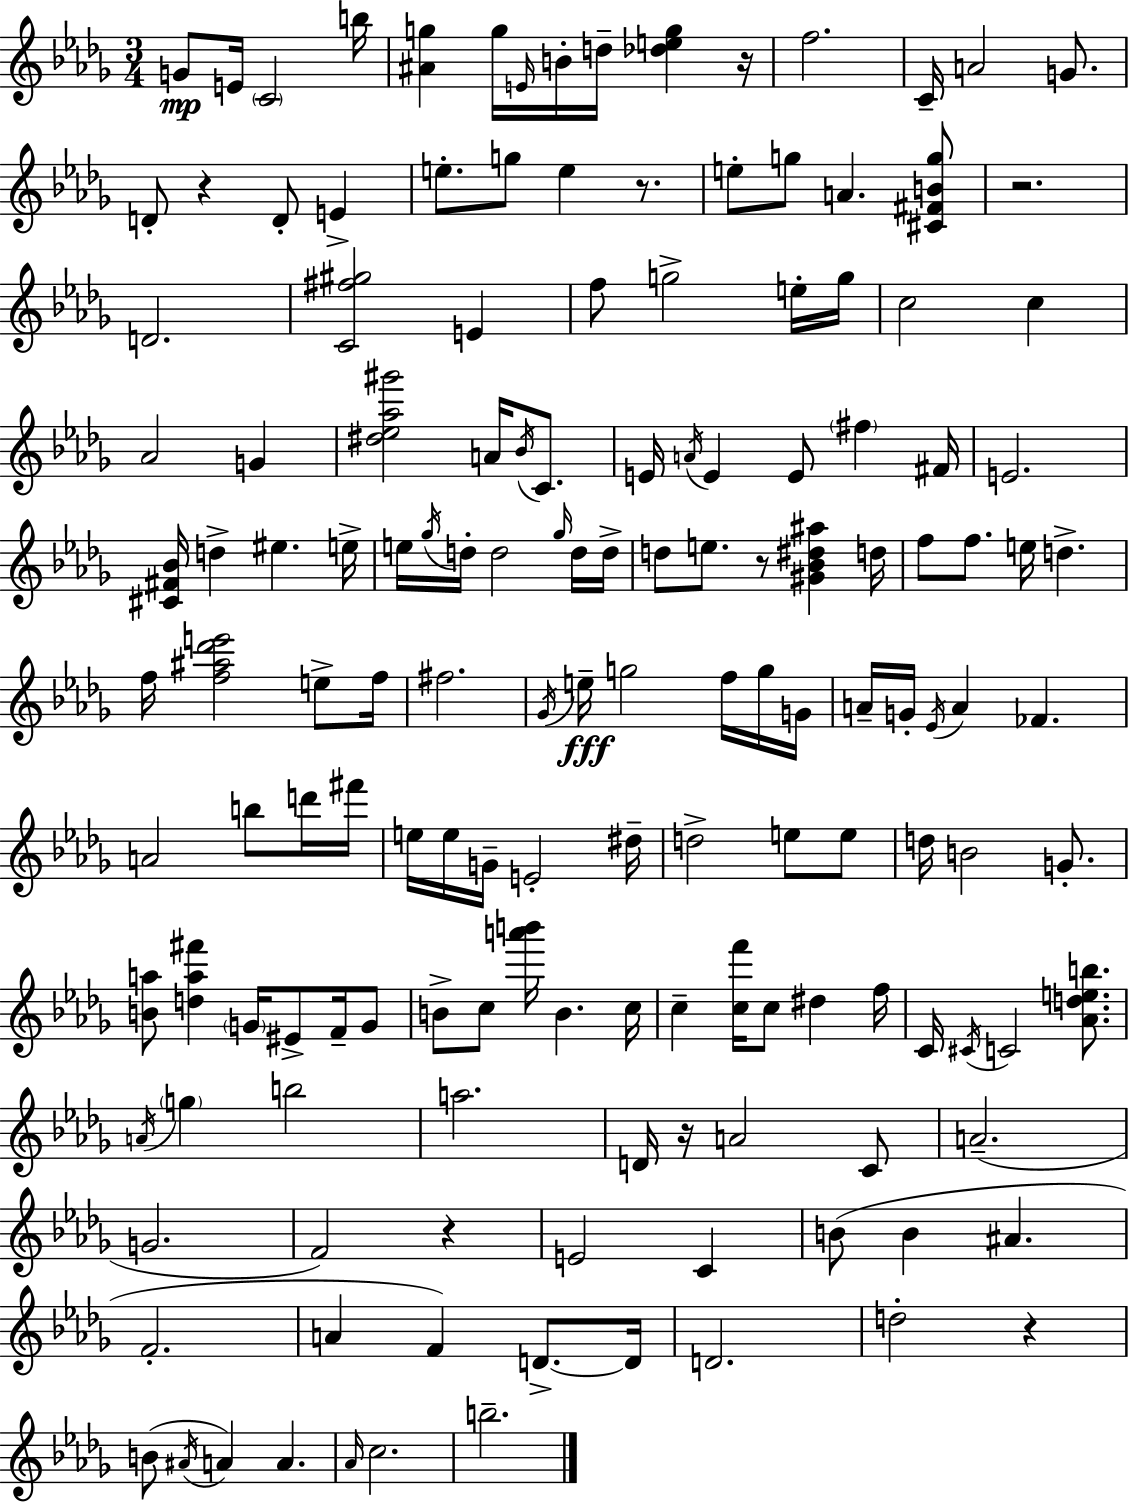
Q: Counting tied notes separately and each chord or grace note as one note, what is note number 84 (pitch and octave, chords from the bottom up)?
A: D6